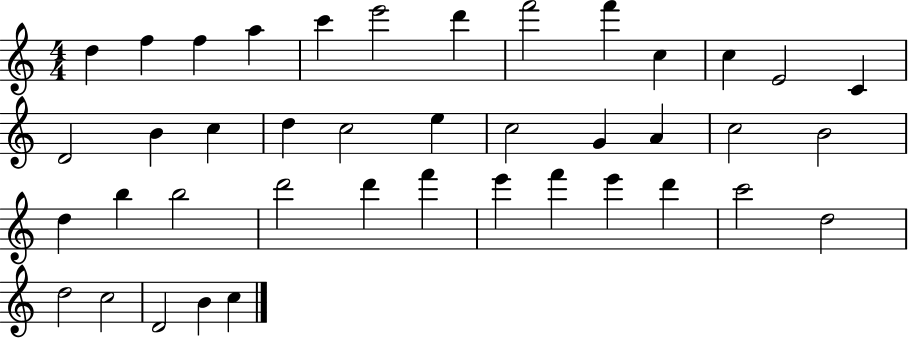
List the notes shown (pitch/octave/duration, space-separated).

D5/q F5/q F5/q A5/q C6/q E6/h D6/q F6/h F6/q C5/q C5/q E4/h C4/q D4/h B4/q C5/q D5/q C5/h E5/q C5/h G4/q A4/q C5/h B4/h D5/q B5/q B5/h D6/h D6/q F6/q E6/q F6/q E6/q D6/q C6/h D5/h D5/h C5/h D4/h B4/q C5/q